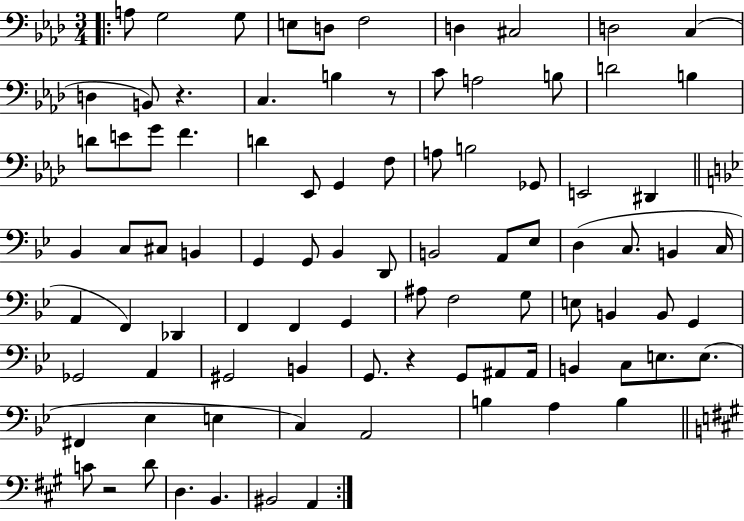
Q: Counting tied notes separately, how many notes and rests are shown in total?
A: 90